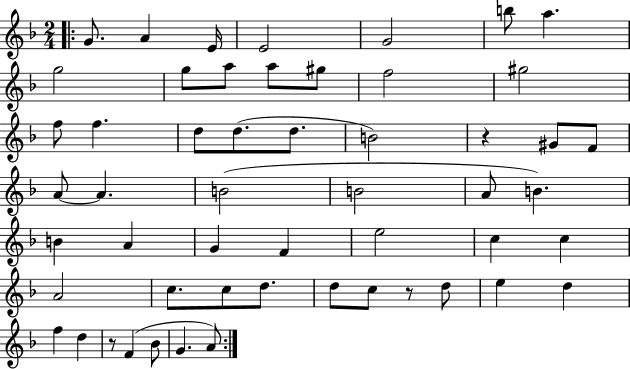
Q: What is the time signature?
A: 2/4